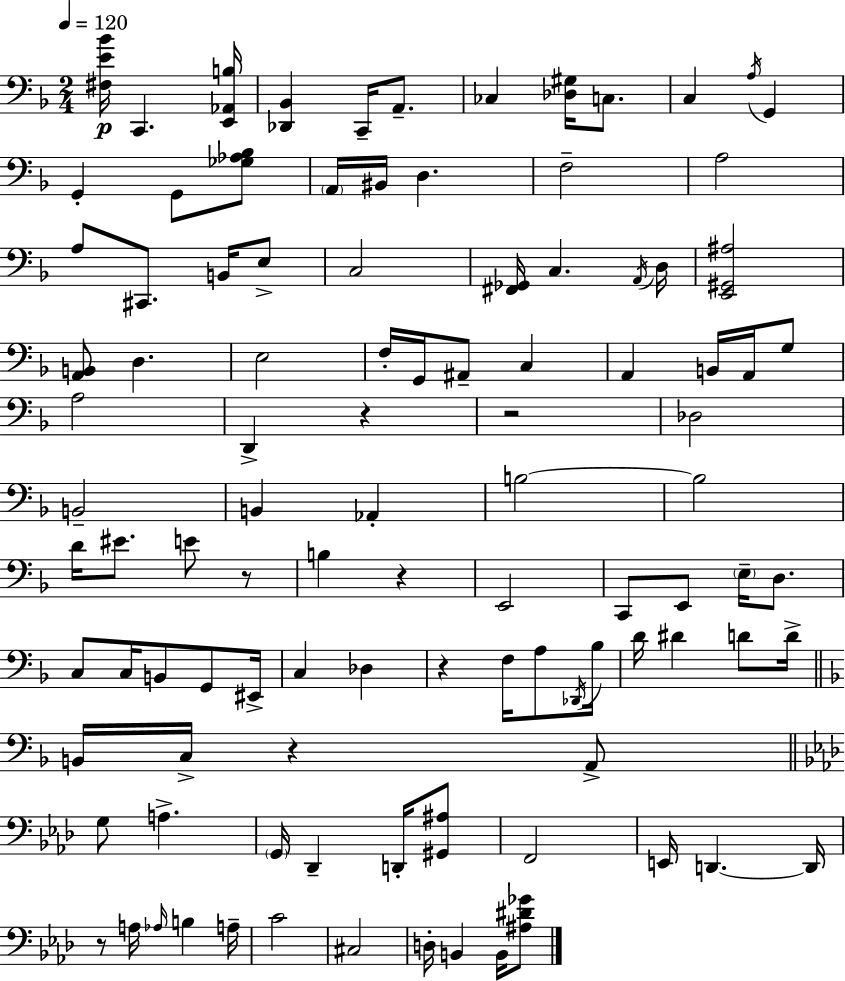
X:1
T:
M:2/4
L:1/8
Q:1/4=120
K:F clef=bass
!p![^F,EB]/2 C,,3 [E,,_A,,=B,]/2 | [_D,,B,,]2 !tenuto!C,,/2 !tenuto!A,,3/2 | _C,2 [_D,^G,]/2 =C,3/2 | C,2 {/A,/2} G,,2 |
.G,,2 G,, [_G,_A,B,] | A,,/2 ^B,,/2 D,3 | !tenuto!F,4 | A,4 |
A, ^C,,3/2 =B,,/2 !accent!E, | C,4 | [^F,,_G,,]/2 C,3 {/A,,/2} D,/2 | [E,,^G,,^A,]4 |
[A,,=B,,] D,3 | E,4 | .F,/2 G,,/2 !tenuto!^A,, C,2 | A,,2 =B,,/2 A,,/2 G, |
A,4 | !accent!D,,2 z2 | z4 | _D,4 |
!tenuto!=B,,4 | =B,,2 ._A,,2 | =B,4- | =B,4 |
D/2 ^E3/2 =E z | =B,2 z2 | E,,4 | C,, E,, !tenuto!E,/2 D,3/2 |
C, C,/2 =B,, G,, !accent!^E,,/2 | C,2 _D,2 | z2 F,/2 A, {/_D,,/2} B,/2 | D/2 ^D2 =D !accent!=D/2 ||
K:F clef=bass
=B,,/2 !accent!C,/2 z2 !accent!A,, ||
K:Ab clef=bass
G, !accent!=A,3 | G,,/2 !tenuto!D,,2 .=D,,/2 [^G,,^A,] | F,,4 | =E,,/2 =D,,3- =D,,/2 |
z =A,/2 {_A,/2} =B,2 !tenuto!=A,/2 | C4 | ^C,4 | .=D,/2 =B,,2 =B,,/2 [^A,^D_G] |]